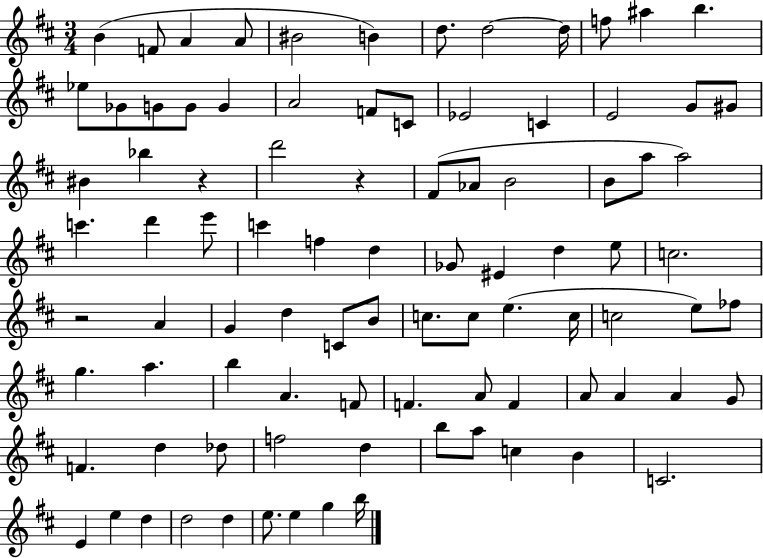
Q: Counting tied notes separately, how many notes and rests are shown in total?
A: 91